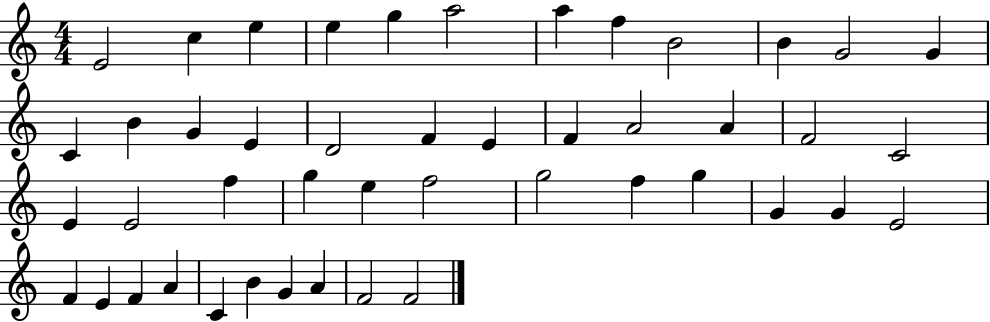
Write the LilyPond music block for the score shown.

{
  \clef treble
  \numericTimeSignature
  \time 4/4
  \key c \major
  e'2 c''4 e''4 | e''4 g''4 a''2 | a''4 f''4 b'2 | b'4 g'2 g'4 | \break c'4 b'4 g'4 e'4 | d'2 f'4 e'4 | f'4 a'2 a'4 | f'2 c'2 | \break e'4 e'2 f''4 | g''4 e''4 f''2 | g''2 f''4 g''4 | g'4 g'4 e'2 | \break f'4 e'4 f'4 a'4 | c'4 b'4 g'4 a'4 | f'2 f'2 | \bar "|."
}